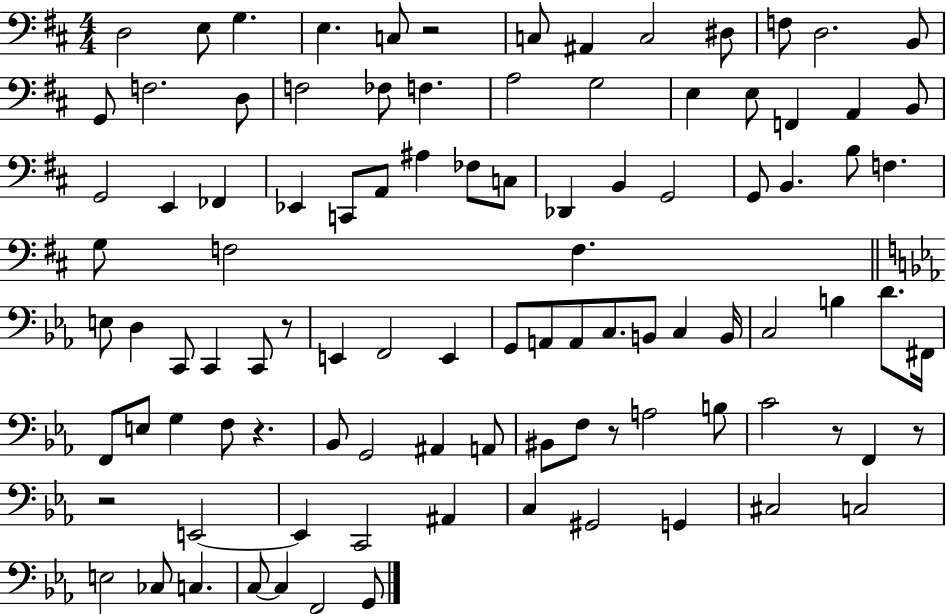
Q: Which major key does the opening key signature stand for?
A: D major